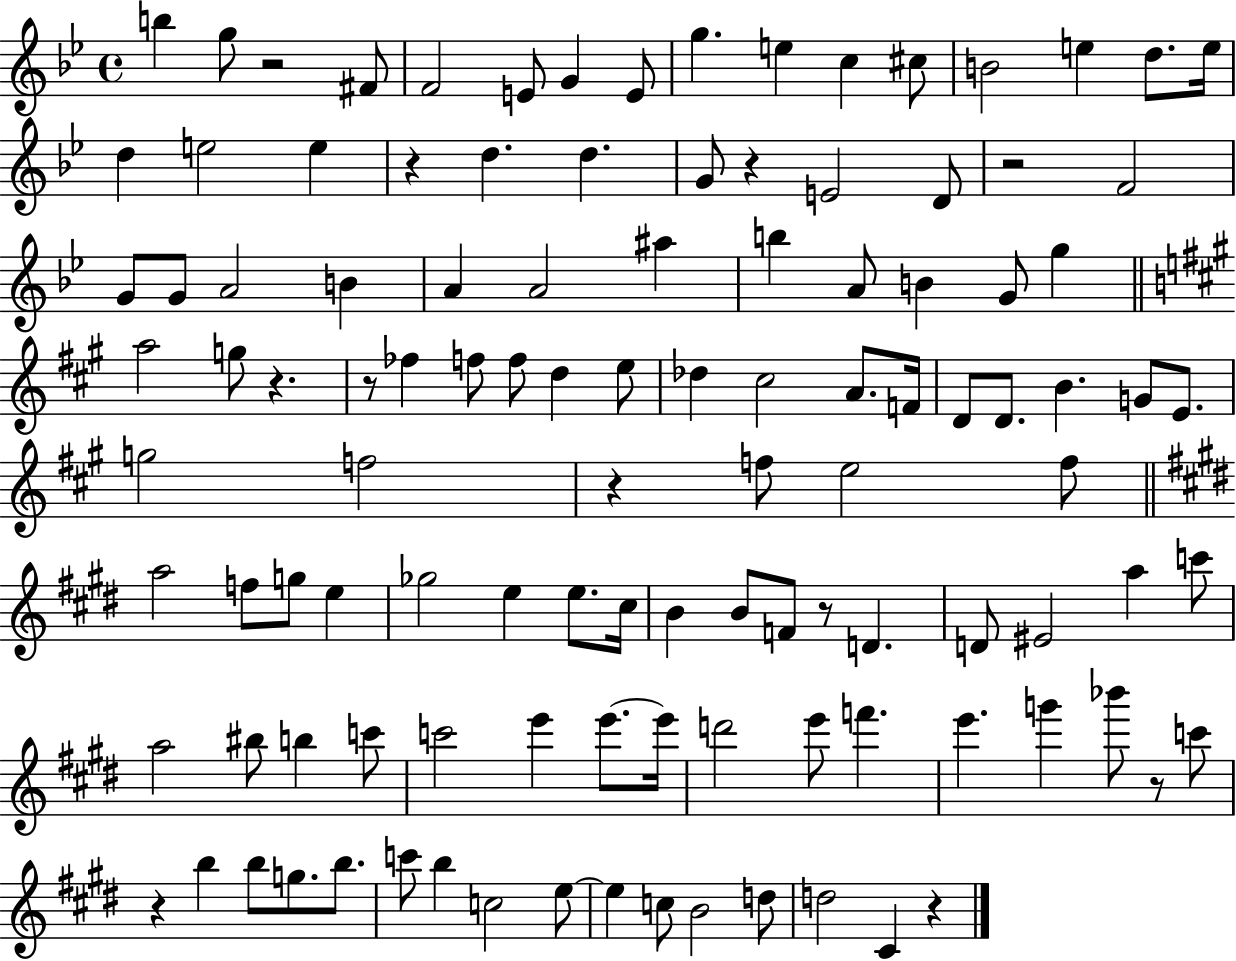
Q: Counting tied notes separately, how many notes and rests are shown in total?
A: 113